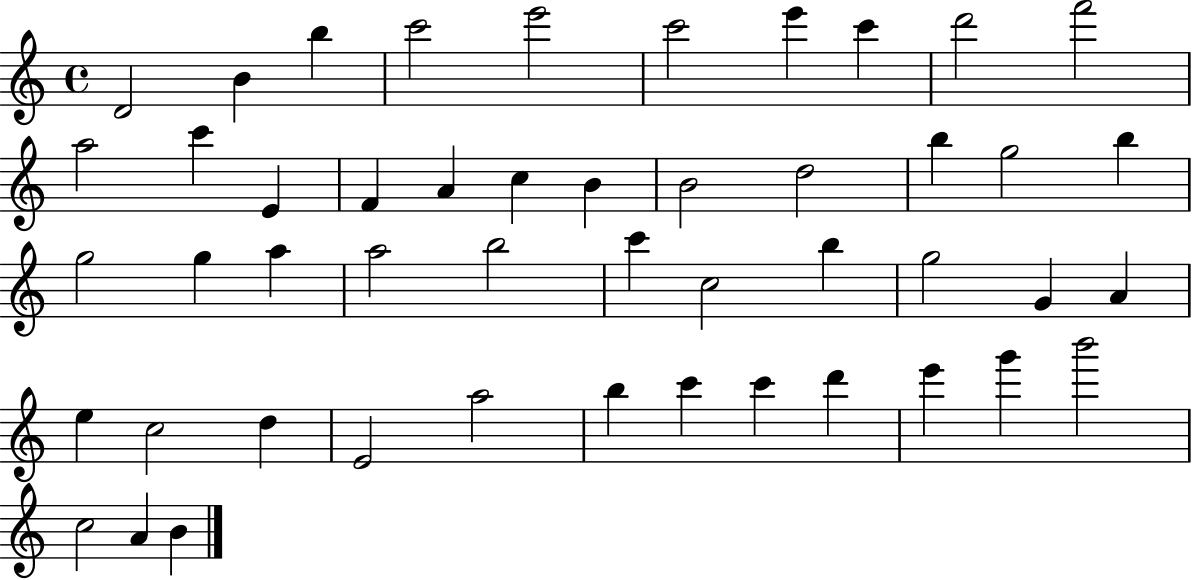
{
  \clef treble
  \time 4/4
  \defaultTimeSignature
  \key c \major
  d'2 b'4 b''4 | c'''2 e'''2 | c'''2 e'''4 c'''4 | d'''2 f'''2 | \break a''2 c'''4 e'4 | f'4 a'4 c''4 b'4 | b'2 d''2 | b''4 g''2 b''4 | \break g''2 g''4 a''4 | a''2 b''2 | c'''4 c''2 b''4 | g''2 g'4 a'4 | \break e''4 c''2 d''4 | e'2 a''2 | b''4 c'''4 c'''4 d'''4 | e'''4 g'''4 b'''2 | \break c''2 a'4 b'4 | \bar "|."
}